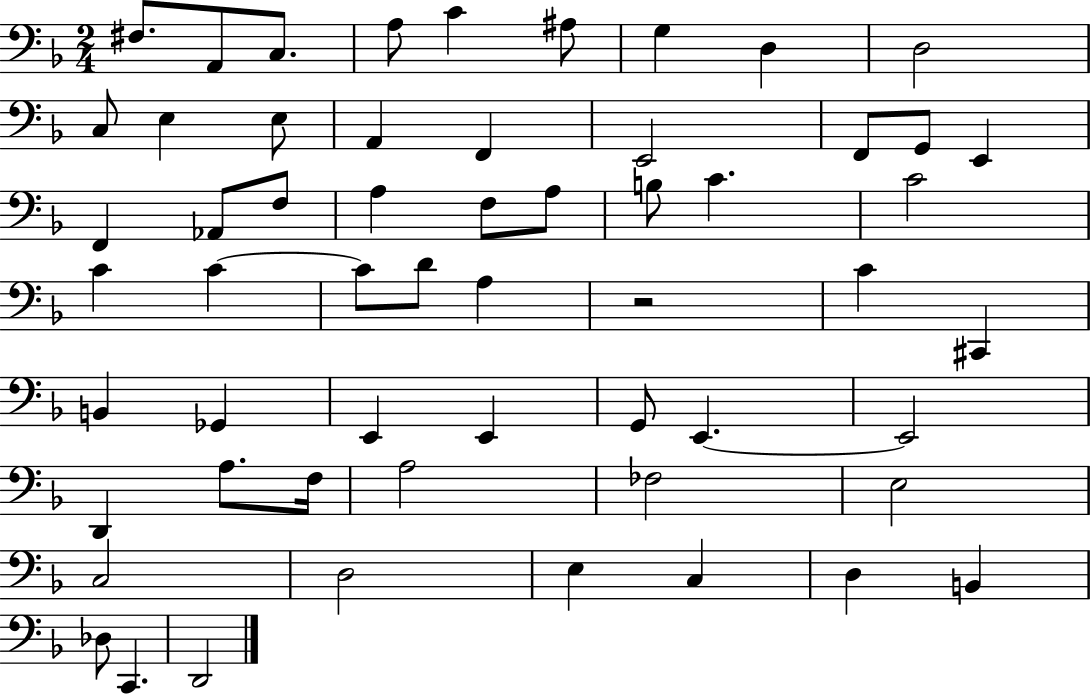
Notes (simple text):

F#3/e. A2/e C3/e. A3/e C4/q A#3/e G3/q D3/q D3/h C3/e E3/q E3/e A2/q F2/q E2/h F2/e G2/e E2/q F2/q Ab2/e F3/e A3/q F3/e A3/e B3/e C4/q. C4/h C4/q C4/q C4/e D4/e A3/q R/h C4/q C#2/q B2/q Gb2/q E2/q E2/q G2/e E2/q. E2/h D2/q A3/e. F3/s A3/h Fb3/h E3/h C3/h D3/h E3/q C3/q D3/q B2/q Db3/e C2/q. D2/h